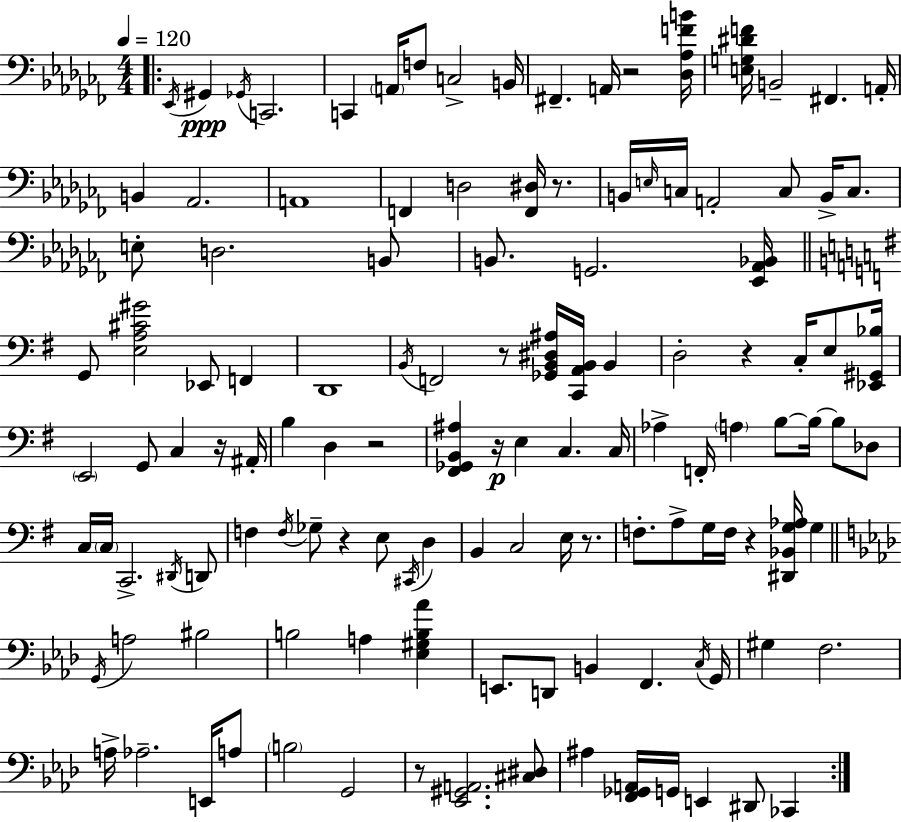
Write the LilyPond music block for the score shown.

{
  \clef bass
  \numericTimeSignature
  \time 4/4
  \key aes \minor
  \tempo 4 = 120
  \repeat volta 2 { \bar ".|:" \acciaccatura { ees,16 }\ppp gis,4 \acciaccatura { ges,16 } c,2. | c,4 \parenthesize a,16 f8 c2-> b,16 | fis,4.-- a,16 r2 <des aes f' b'>16 | <e g dis' f'>16 b,2-- fis,4. a,16-. | \break b,4 aes,2. | a,1 | f,4 d2 <f, dis>16 r8. | b,16 \grace { e16 } c16 a,2-. c8 b,16-> c8. | \break e8-. d2. b,8 | b,8. g,2. <ees, aes, bes,>16 | \bar "||" \break \key e \minor g,8 <e a cis' gis'>2 ees,8 f,4 | d,1 | \acciaccatura { b,16 } f,2 r8 <ges, b, dis ais>16 <c, a, b,>16 b,4 | d2-. r4 c16-. e8 <ees, gis, bes>16 | \break \parenthesize e,2 g,8 c4 r16 ais,16-. | b4 d4 r2 | <fis, ges, b, ais>4 r16\p e4 c4. c16 | aes4-> f,16-. \parenthesize a4 b8~ b16~ b8 des8 | \break c16 \parenthesize c16 c,2.-> \acciaccatura { dis,16 } d,8 | f4 \acciaccatura { f16 } ges8-- r4 e8 \acciaccatura { cis,16 } d4 | b,4 c2 e16 r8. | f8.-. a8-> g16 f16 r4 <dis, bes, g aes>16 g4 | \break \bar "||" \break \key f \minor \acciaccatura { g,16 } a2 bis2 | b2 a4 <ees gis b aes'>4 | e,8. d,8 b,4 f,4. \acciaccatura { c16 } g,16 | gis4 f2. | \break a16-> aes2.-- e,16 a8 | \parenthesize b2 g,2 | r8 <ees, gis, a,>2. <cis dis>8 | ais4 <f, ges, a,>16 g,16 e,4 dis,8 ces,4 | \break }
}